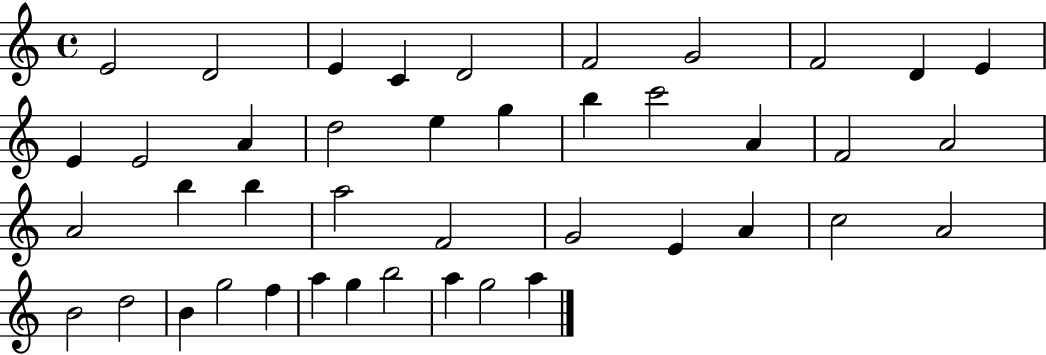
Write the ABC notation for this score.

X:1
T:
M:C
L:1/8
K:C
E4 D4 | E2 C2 D4 | F4 G4 | F4 D2 E2 |
E2 E4 A2 | d4 e2 g2 | b2 c'4 A2 | F4 A4 |
A4 b2 b2 | a4 F4 | G4 E2 A2 | c4 A4 |
B4 d4 | B2 g4 f2 | a2 g2 b4 | a2 g4 a2 |]